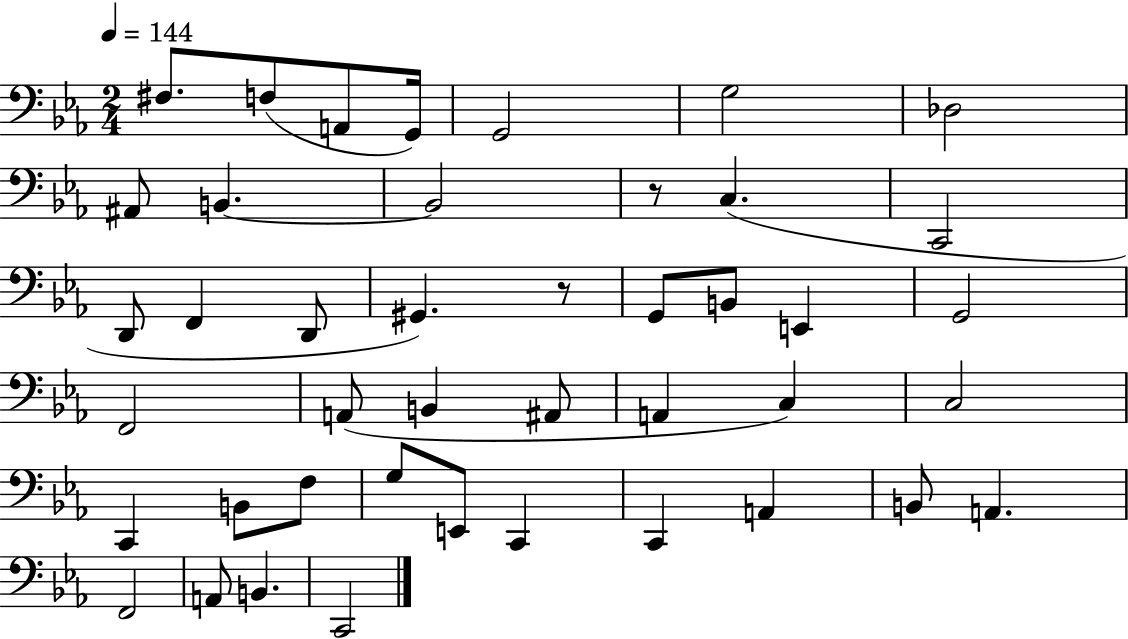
F#3/e. F3/e A2/e G2/s G2/h G3/h Db3/h A#2/e B2/q. B2/h R/e C3/q. C2/h D2/e F2/q D2/e G#2/q. R/e G2/e B2/e E2/q G2/h F2/h A2/e B2/q A#2/e A2/q C3/q C3/h C2/q B2/e F3/e G3/e E2/e C2/q C2/q A2/q B2/e A2/q. F2/h A2/e B2/q. C2/h